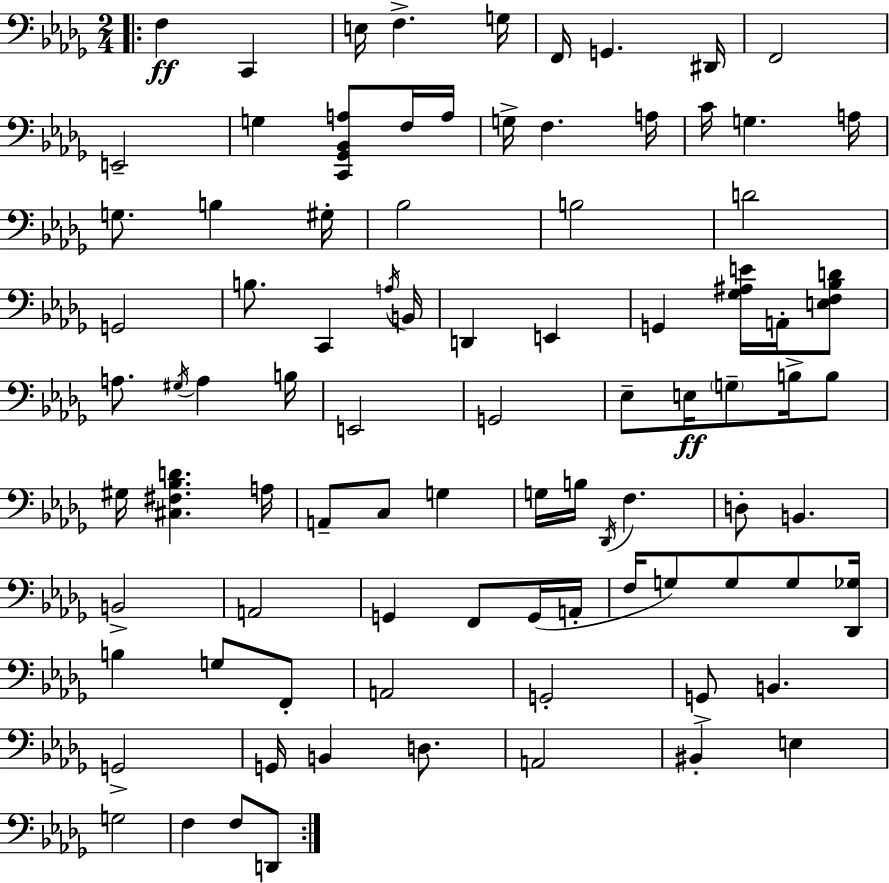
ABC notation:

X:1
T:
M:2/4
L:1/8
K:Bbm clef=bass
|: !ff!F,2 C,,2 | =E,/2 !accent!F,3 =G,/2 | F,,/2 =G,,3 ^D,,/2 | F,,4 |
!tenuto!=E,,4 | =G,2 [C,,_G,,B,,=A,] F,/2 =A,/2 | !accent!=G,/2 F,3 =A,/2 | C/2 =G,3 =A,/2 |
=G,3/2 =B,2 .^G,/2 | B,4 | =B,4 | =D4 |
=G,,4 | =B,3/2 C,,2 {/=A,/2} =B,,/2 | =D,,2 =E,,2 | =G,,2 [_G,^A,=E]/2 .=A,,/2 [=E,F,B,=D] |
=A,3/2 {/^G,/2} =A,2 =B,/2 | =E,,4 | =G,,4 | !tenuto!E, !ff!=E,/2 !tenuto!=G, !accent!=B,/2 =B, |
^G,/2 [^C,^F,B,=D]3 =A,/2 | !tenuto!=A,, C, =G,2 | =G,/2 =B,/2 {/D,,/2} F,3 | .=D, =B,,3 |
!accent!=B,,4 | =A,,4 | =G,,2 F,, (=G,,/2 .=A,,/2 | F,/2 =G,) =G, =G, [D,,_G,]/2 |
=B,2 =G, .F,, | =A,,4 | .=G,,4 | !accent!=G,, =B,,3 |
!accent!=G,,4 | =G,,/2 =B,,2 =D,3/2 | =A,,4 | .^B,,2 =E,2 |
=G,4 | F,2 F, =D,, :|